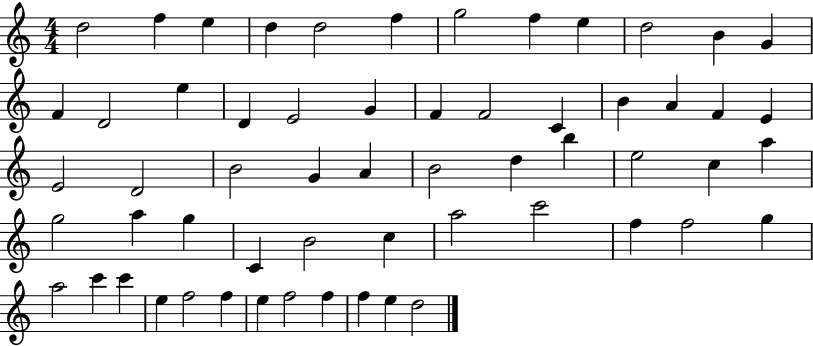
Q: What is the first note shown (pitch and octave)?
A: D5